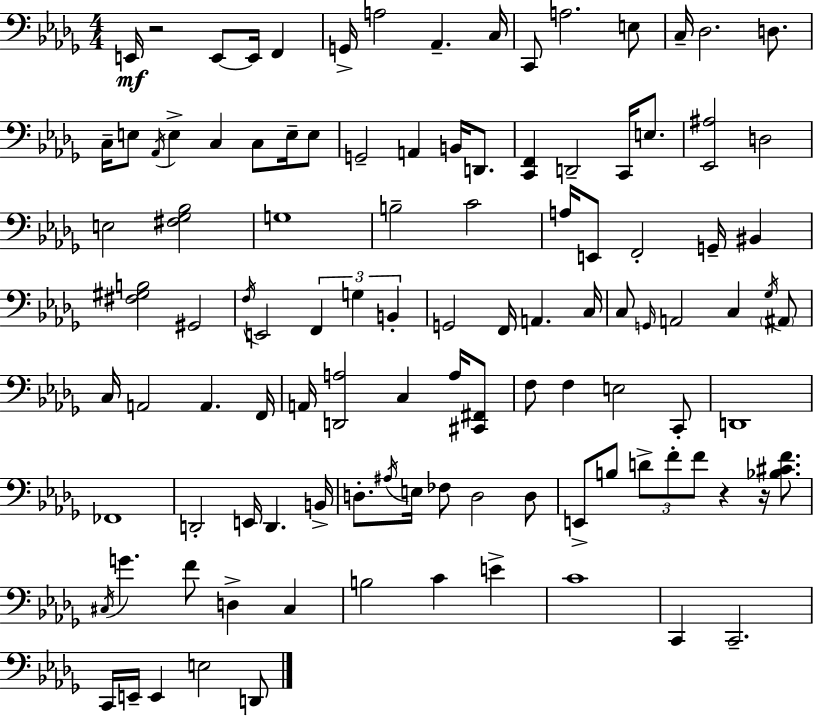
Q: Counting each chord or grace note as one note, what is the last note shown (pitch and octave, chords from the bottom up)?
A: D2